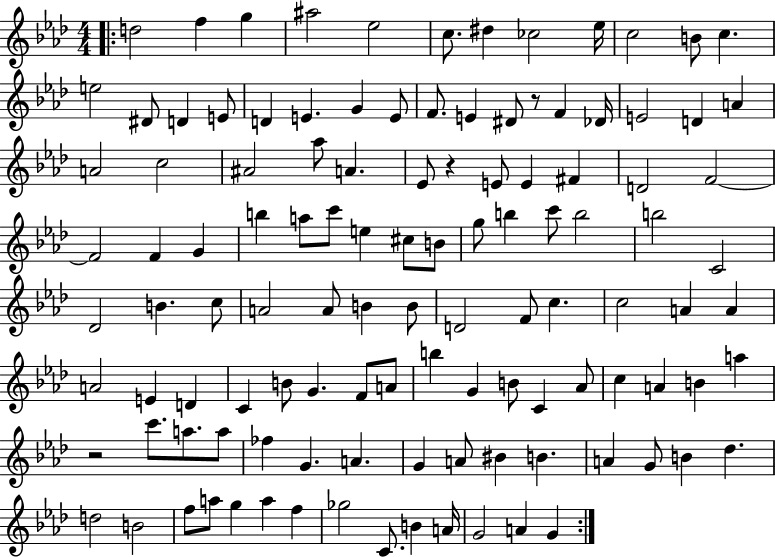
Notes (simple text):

D5/h F5/q G5/q A#5/h Eb5/h C5/e. D#5/q Cb5/h Eb5/s C5/h B4/e C5/q. E5/h D#4/e D4/q E4/e D4/q E4/q. G4/q E4/e F4/e. E4/q D#4/e R/e F4/q Db4/s E4/h D4/q A4/q A4/h C5/h A#4/h Ab5/e A4/q. Eb4/e R/q E4/e E4/q F#4/q D4/h F4/h F4/h F4/q G4/q B5/q A5/e C6/e E5/q C#5/e B4/e G5/e B5/q C6/e B5/h B5/h C4/h Db4/h B4/q. C5/e A4/h A4/e B4/q B4/e D4/h F4/e C5/q. C5/h A4/q A4/q A4/h E4/q D4/q C4/q B4/e G4/q. F4/e A4/e B5/q G4/q B4/e C4/q Ab4/e C5/q A4/q B4/q A5/q R/h C6/e. A5/e. A5/e Fb5/q G4/q. A4/q. G4/q A4/e B#4/q B4/q. A4/q G4/e B4/q Db5/q. D5/h B4/h F5/e A5/e G5/q A5/q F5/q Gb5/h C4/e. B4/q A4/s G4/h A4/q G4/q